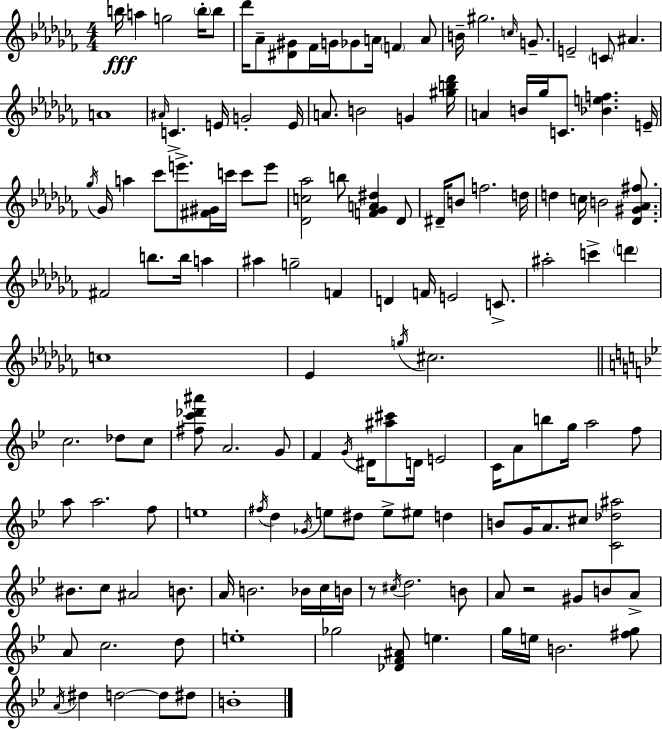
B5/s A5/q G5/h B5/s B5/e Db6/s Ab4/e [D#4,G#4]/e Fb4/s G4/s Gb4/e A4/s F4/q A4/e B4/s G#5/h. {C5/s} G4/e. E4/h C4/e A#4/q. A4/w {A#4/s} C4/q. E4/s G4/h E4/s A4/e. B4/h G4/q [G#5,B5,Db6]/s A4/q B4/s Gb5/s C4/e. [Bb4,E5,F5]/q. E4/s {Gb5/s} Gb4/s A5/q Cb6/e E6/e. [F#4,G#4]/s C6/s C6/e E6/e [Db4,C5,Ab5]/h B5/e [F4,Gb4,A4,D#5]/q Db4/e D#4/s B4/e F5/h. D5/s D5/q C5/s B4/h [Db4,G#4,Ab4,F#5]/e. F#4/h B5/e. B5/s A5/q A#5/q G5/h F4/q D4/q F4/s E4/h C4/e. A#5/h C6/q D6/q C5/w Eb4/q {G5/s} C#5/h. C5/h. Db5/e C5/e [F#5,C6,Db6,A#6]/e A4/h. G4/e F4/q {G4/s} D#4/s [A#5,C#6]/e D4/s E4/h C4/s A4/e B5/e G5/s A5/h F5/e A5/e A5/h. F5/e E5/w {F#5/s} D5/q {Gb4/s} E5/e D#5/e E5/e E#5/e D5/q B4/e G4/s A4/e. C#5/e [C4,Db5,A#5]/h B#4/e. C5/e A#4/h B4/e. A4/s B4/h. Bb4/s C5/s B4/s R/e {C#5/s} D5/h. B4/e A4/e R/h G#4/e B4/e A4/e A4/e C5/h. D5/e E5/w Gb5/h [Db4,F4,A#4]/e E5/q. G5/s E5/s B4/h. [F#5,G5]/e {A4/s} D#5/q D5/h D5/e D#5/e B4/w